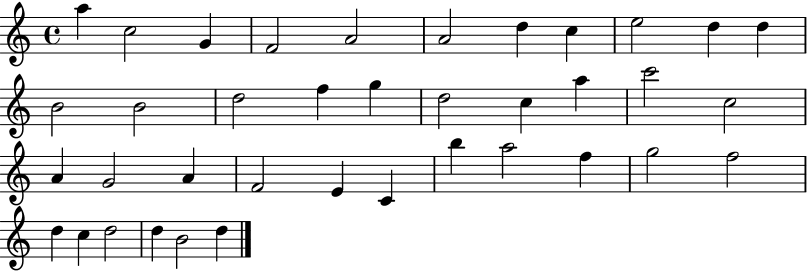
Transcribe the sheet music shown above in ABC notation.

X:1
T:
M:C
L:1/8
K:C
a2 c4 G2 | F4 A4 | A4 d2 c2 | e4 d2 d2 |
B4 B4 | d4 f2 g2 | d4 c2 a2 | c'4 c4 |
A2 G4 A2 | F4 E2 C2 | b2 a4 f2 | g4 f4 |
d2 c2 d4 | d2 B4 d2 |]